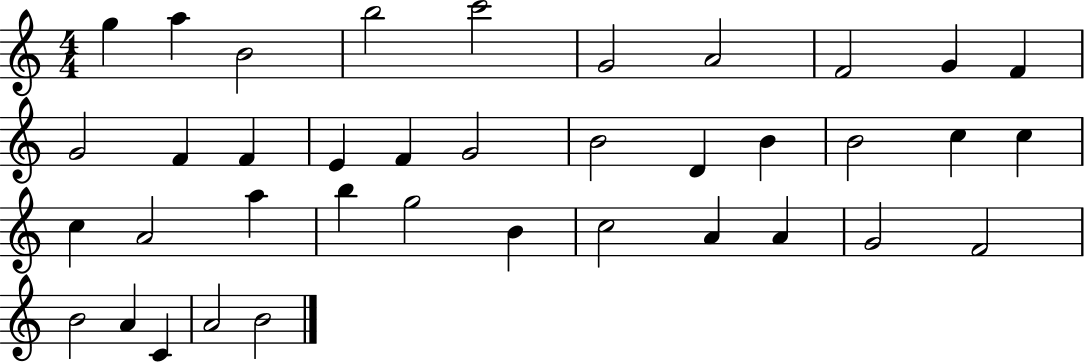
{
  \clef treble
  \numericTimeSignature
  \time 4/4
  \key c \major
  g''4 a''4 b'2 | b''2 c'''2 | g'2 a'2 | f'2 g'4 f'4 | \break g'2 f'4 f'4 | e'4 f'4 g'2 | b'2 d'4 b'4 | b'2 c''4 c''4 | \break c''4 a'2 a''4 | b''4 g''2 b'4 | c''2 a'4 a'4 | g'2 f'2 | \break b'2 a'4 c'4 | a'2 b'2 | \bar "|."
}